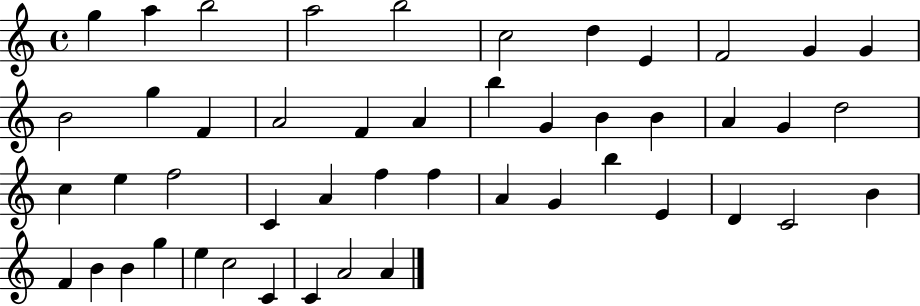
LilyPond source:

{
  \clef treble
  \time 4/4
  \defaultTimeSignature
  \key c \major
  g''4 a''4 b''2 | a''2 b''2 | c''2 d''4 e'4 | f'2 g'4 g'4 | \break b'2 g''4 f'4 | a'2 f'4 a'4 | b''4 g'4 b'4 b'4 | a'4 g'4 d''2 | \break c''4 e''4 f''2 | c'4 a'4 f''4 f''4 | a'4 g'4 b''4 e'4 | d'4 c'2 b'4 | \break f'4 b'4 b'4 g''4 | e''4 c''2 c'4 | c'4 a'2 a'4 | \bar "|."
}